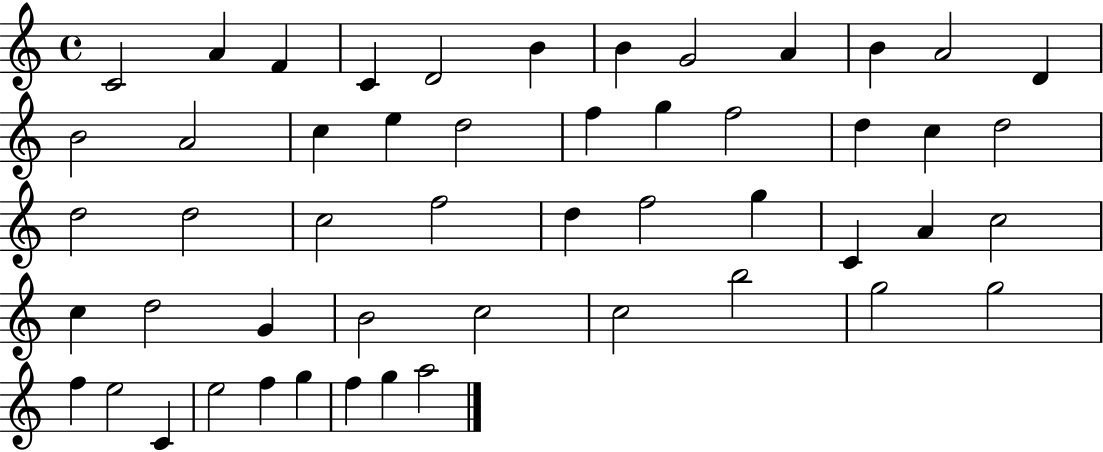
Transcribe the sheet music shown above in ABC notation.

X:1
T:
M:C
L:1/8
K:C
C4 A2 F2 | C2 D4 B2 | B2 G4 A2 | B2 A4 D2 |
B4 A4 | c2 e2 d4 | f2 g2 f4 | d2 c2 d4 |
d4 d4 | c4 f4 | d2 f4 g2 | C2 A2 c4 |
c2 d4 G2 | B4 c4 | c4 b4 | g4 g4 |
f2 e4 C2 | e4 f2 g2 | f2 g2 a4 |]